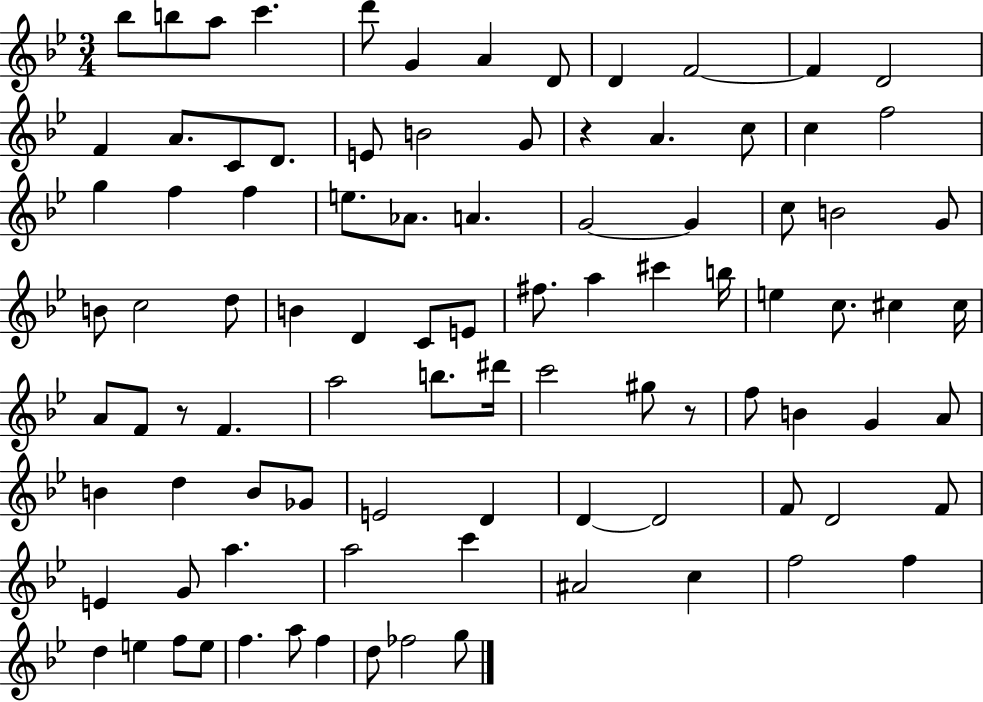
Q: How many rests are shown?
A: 3